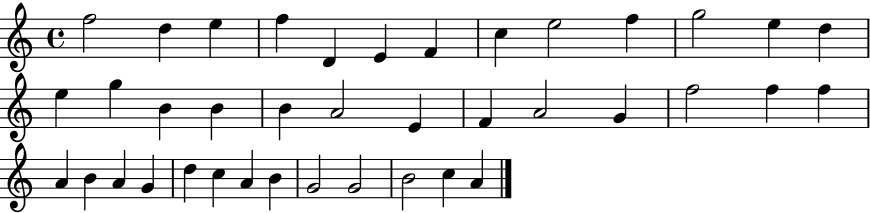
{
  \clef treble
  \time 4/4
  \defaultTimeSignature
  \key c \major
  f''2 d''4 e''4 | f''4 d'4 e'4 f'4 | c''4 e''2 f''4 | g''2 e''4 d''4 | \break e''4 g''4 b'4 b'4 | b'4 a'2 e'4 | f'4 a'2 g'4 | f''2 f''4 f''4 | \break a'4 b'4 a'4 g'4 | d''4 c''4 a'4 b'4 | g'2 g'2 | b'2 c''4 a'4 | \break \bar "|."
}